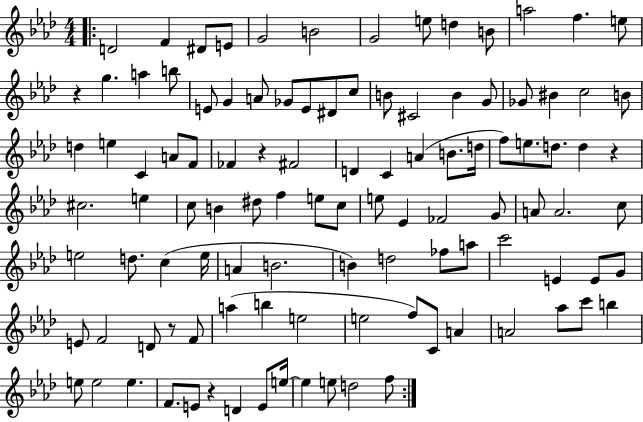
{
  \clef treble
  \numericTimeSignature
  \time 4/4
  \key aes \major
  \repeat volta 2 { \bar ".|:" d'2 f'4 dis'8 e'8 | g'2 b'2 | g'2 e''8 d''4 b'8 | a''2 f''4. e''8 | \break r4 g''4. a''4 b''8 | e'8 g'4 a'8 ges'8 e'8 dis'8 c''8 | b'8 cis'2 b'4 g'8 | ges'8 bis'4 c''2 b'8 | \break d''4 e''4 c'4 a'8 f'8 | fes'4 r4 fis'2 | d'4 c'4 a'4( b'8. d''16 | f''8) e''8. d''8. d''4 r4 | \break cis''2. e''4 | c''8 b'4 dis''8 f''4 e''8 c''8 | e''8 ees'4 fes'2 g'8 | a'8 a'2. c''8 | \break e''2 d''8. c''4( e''16 | a'4 b'2. | b'4) d''2 fes''8 a''8 | c'''2 e'4 e'8 g'8 | \break e'8 f'2 d'8 r8 f'8 | a''4( b''4 e''2 | e''2 f''8) c'8 a'4 | a'2 aes''8 c'''8 b''4 | \break e''8 e''2 e''4. | f'8. e'8 r4 d'4 e'8 e''16~ | e''4 e''8 d''2 f''8 | }
}